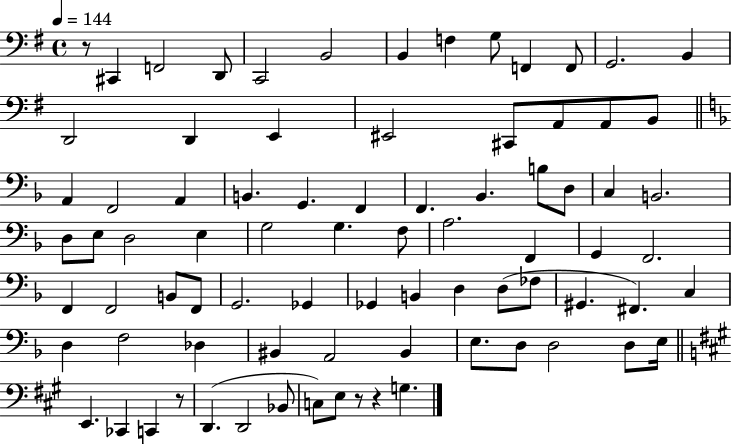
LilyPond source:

{
  \clef bass
  \time 4/4
  \defaultTimeSignature
  \key g \major
  \tempo 4 = 144
  r8 cis,4 f,2 d,8 | c,2 b,2 | b,4 f4 g8 f,4 f,8 | g,2. b,4 | \break d,2 d,4 e,4 | eis,2 cis,8 a,8 a,8 b,8 | \bar "||" \break \key d \minor a,4 f,2 a,4 | b,4. g,4. f,4 | f,4. bes,4. b8 d8 | c4 b,2. | \break d8 e8 d2 e4 | g2 g4. f8 | a2. f,4 | g,4 f,2. | \break f,4 f,2 b,8 f,8 | g,2. ges,4 | ges,4 b,4 d4 d8( fes8 | gis,4. fis,4.) c4 | \break d4 f2 des4 | bis,4 a,2 bis,4 | e8. d8 d2 d8 e16 | \bar "||" \break \key a \major e,4. ces,4 c,4 r8 | d,4.( d,2 bes,8 | c8) e8 r8 r4 g4. | \bar "|."
}